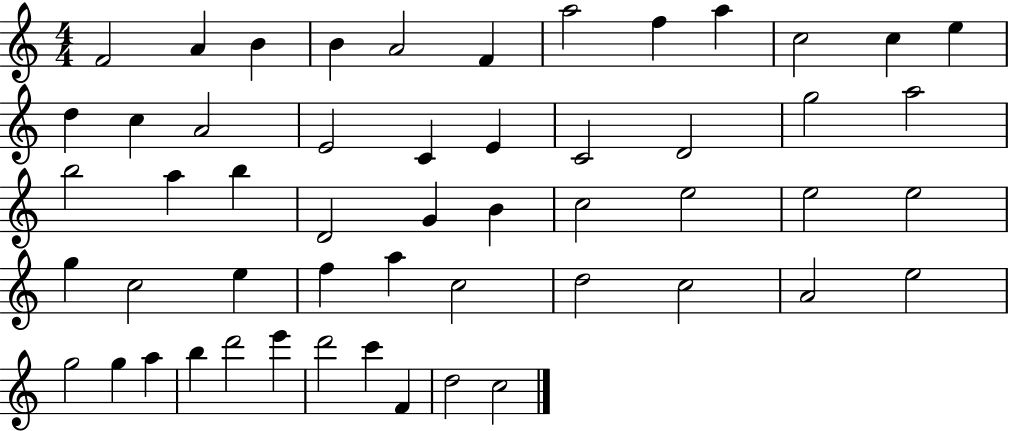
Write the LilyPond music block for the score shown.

{
  \clef treble
  \numericTimeSignature
  \time 4/4
  \key c \major
  f'2 a'4 b'4 | b'4 a'2 f'4 | a''2 f''4 a''4 | c''2 c''4 e''4 | \break d''4 c''4 a'2 | e'2 c'4 e'4 | c'2 d'2 | g''2 a''2 | \break b''2 a''4 b''4 | d'2 g'4 b'4 | c''2 e''2 | e''2 e''2 | \break g''4 c''2 e''4 | f''4 a''4 c''2 | d''2 c''2 | a'2 e''2 | \break g''2 g''4 a''4 | b''4 d'''2 e'''4 | d'''2 c'''4 f'4 | d''2 c''2 | \break \bar "|."
}